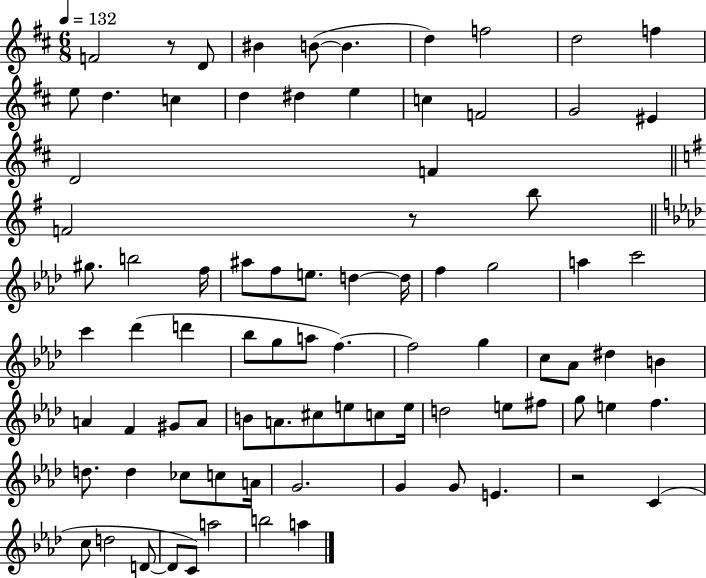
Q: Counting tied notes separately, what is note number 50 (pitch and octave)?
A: F4